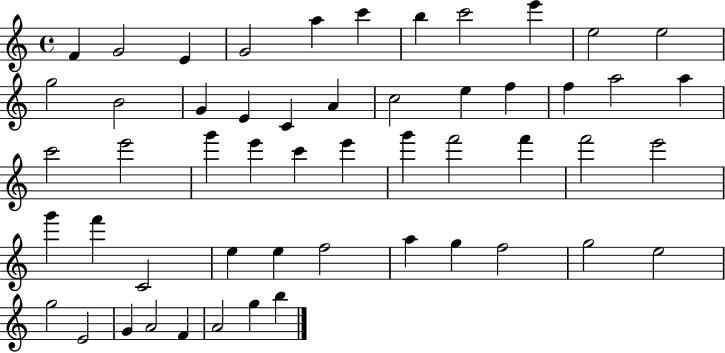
F4/q G4/h E4/q G4/h A5/q C6/q B5/q C6/h E6/q E5/h E5/h G5/h B4/h G4/q E4/q C4/q A4/q C5/h E5/q F5/q F5/q A5/h A5/q C6/h E6/h G6/q E6/q C6/q E6/q G6/q F6/h F6/q F6/h E6/h G6/q F6/q C4/h E5/q E5/q F5/h A5/q G5/q F5/h G5/h E5/h G5/h E4/h G4/q A4/h F4/q A4/h G5/q B5/q